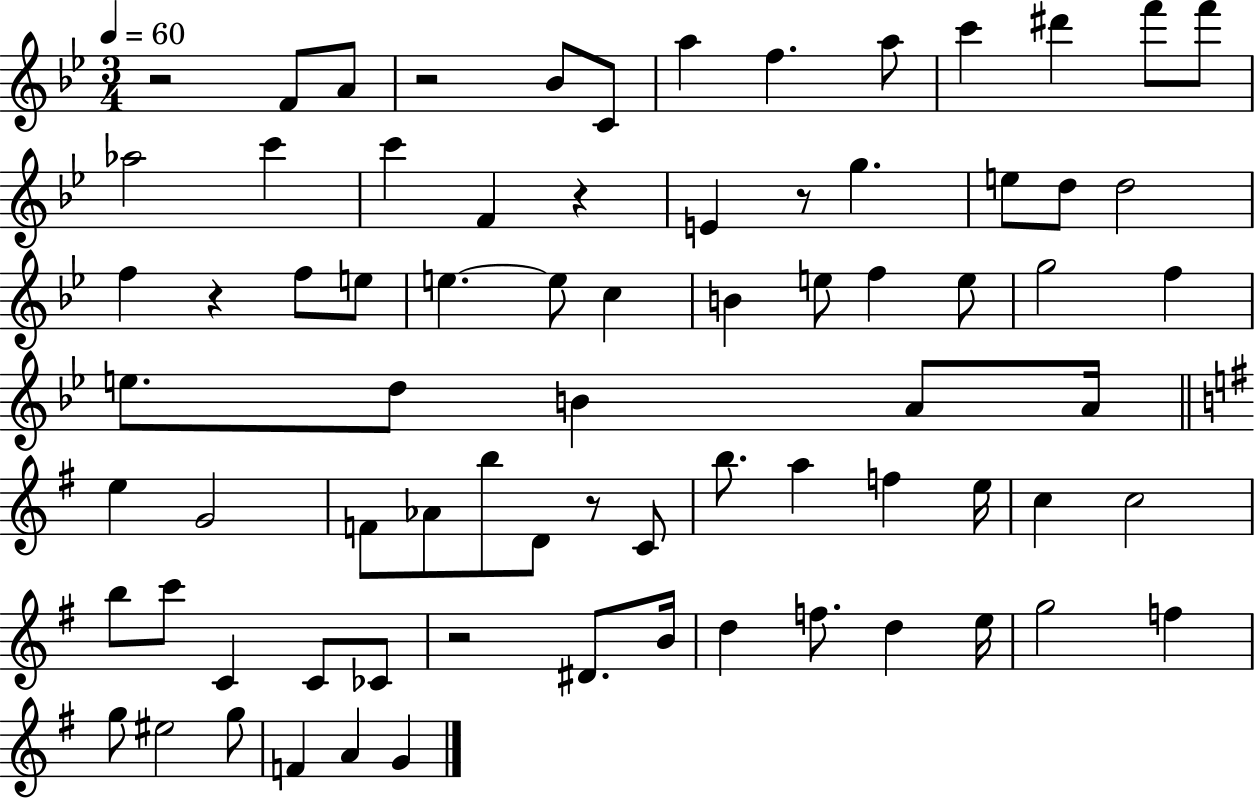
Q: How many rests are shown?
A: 7